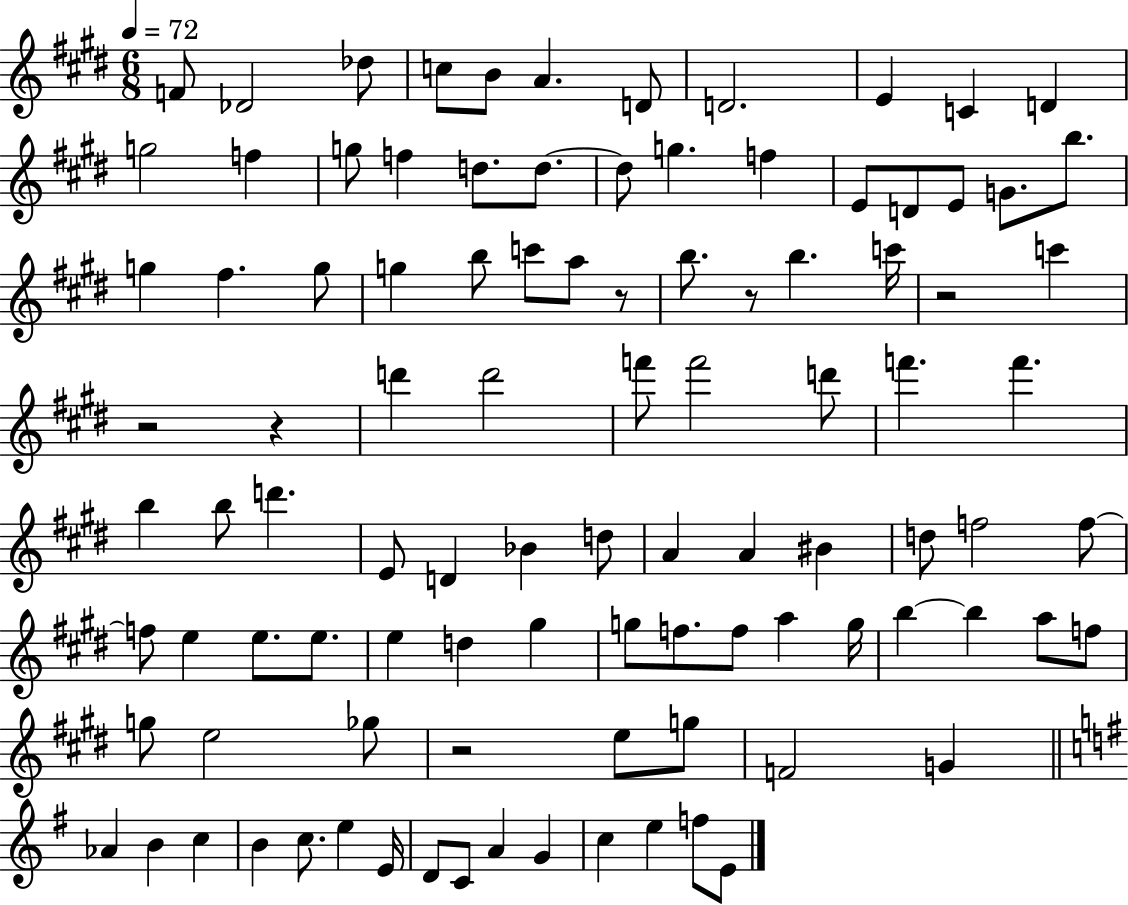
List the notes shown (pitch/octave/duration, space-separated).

F4/e Db4/h Db5/e C5/e B4/e A4/q. D4/e D4/h. E4/q C4/q D4/q G5/h F5/q G5/e F5/q D5/e. D5/e. D5/e G5/q. F5/q E4/e D4/e E4/e G4/e. B5/e. G5/q F#5/q. G5/e G5/q B5/e C6/e A5/e R/e B5/e. R/e B5/q. C6/s R/h C6/q R/h R/q D6/q D6/h F6/e F6/h D6/e F6/q. F6/q. B5/q B5/e D6/q. E4/e D4/q Bb4/q D5/e A4/q A4/q B#4/q D5/e F5/h F5/e F5/e E5/q E5/e. E5/e. E5/q D5/q G#5/q G5/e F5/e. F5/e A5/q G5/s B5/q B5/q A5/e F5/e G5/e E5/h Gb5/e R/h E5/e G5/e F4/h G4/q Ab4/q B4/q C5/q B4/q C5/e. E5/q E4/s D4/e C4/e A4/q G4/q C5/q E5/q F5/e E4/e